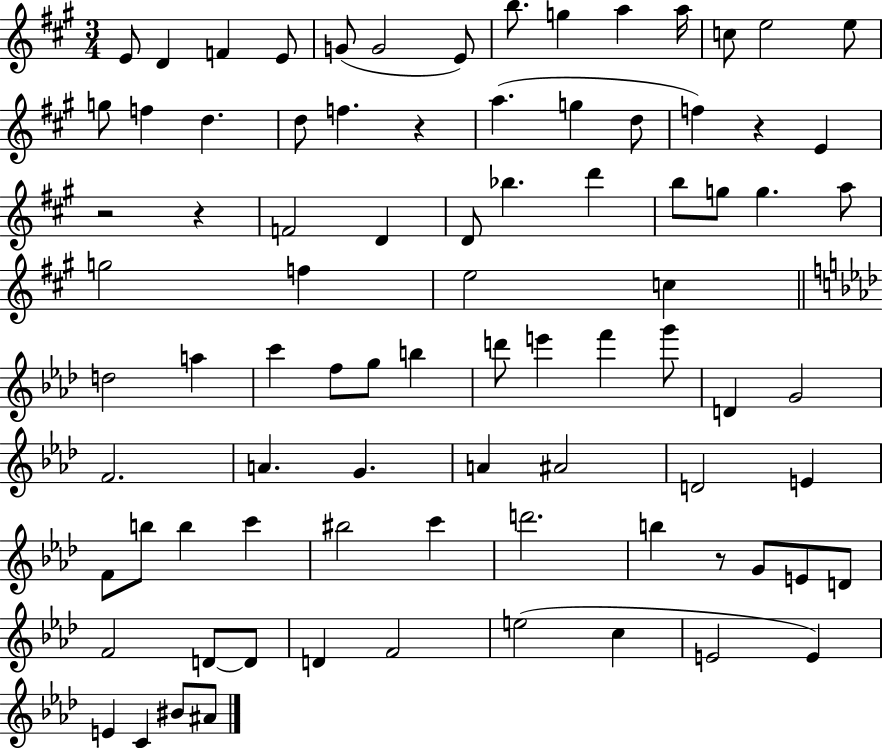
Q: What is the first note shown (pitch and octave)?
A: E4